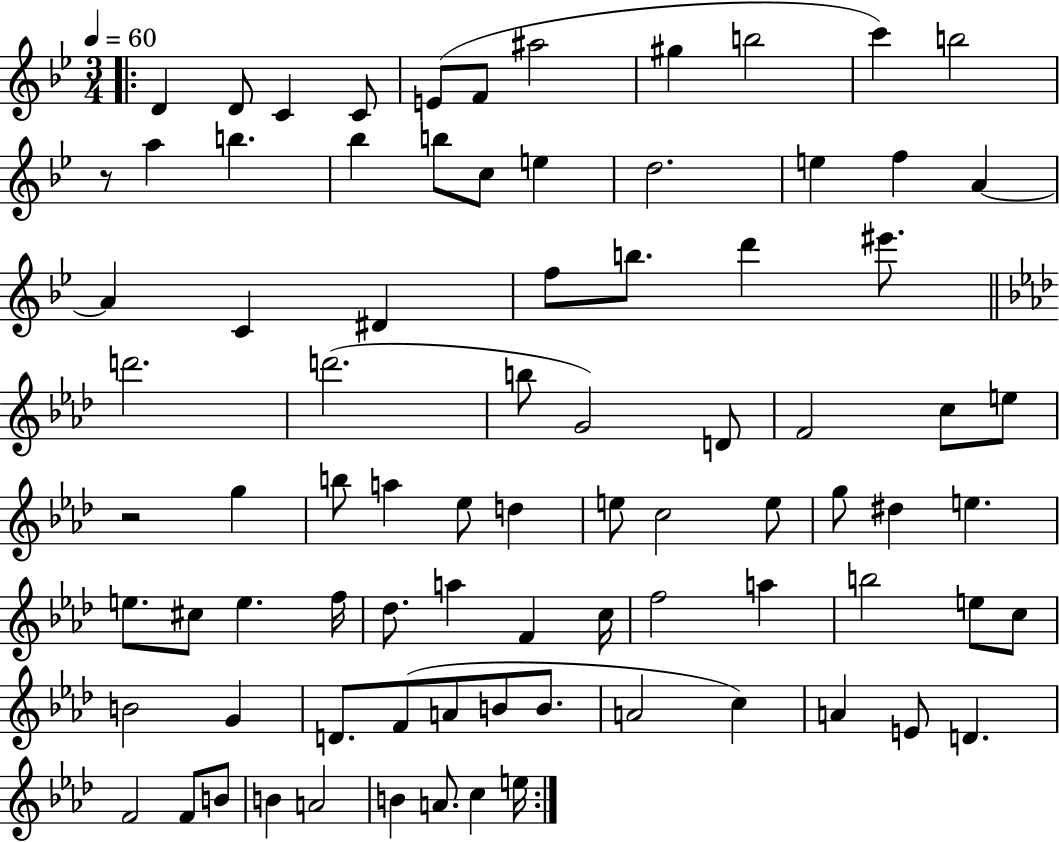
D4/q D4/e C4/q C4/e E4/e F4/e A#5/h G#5/q B5/h C6/q B5/h R/e A5/q B5/q. Bb5/q B5/e C5/e E5/q D5/h. E5/q F5/q A4/q A4/q C4/q D#4/q F5/e B5/e. D6/q E#6/e. D6/h. D6/h. B5/e G4/h D4/e F4/h C5/e E5/e R/h G5/q B5/e A5/q Eb5/e D5/q E5/e C5/h E5/e G5/e D#5/q E5/q. E5/e. C#5/e E5/q. F5/s Db5/e. A5/q F4/q C5/s F5/h A5/q B5/h E5/e C5/e B4/h G4/q D4/e. F4/e A4/e B4/e B4/e. A4/h C5/q A4/q E4/e D4/q. F4/h F4/e B4/e B4/q A4/h B4/q A4/e. C5/q E5/s